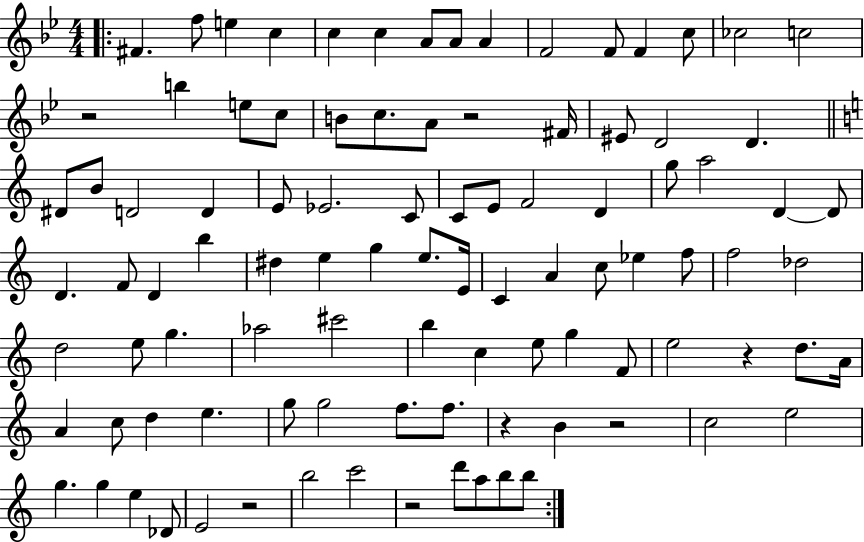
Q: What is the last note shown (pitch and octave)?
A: B5